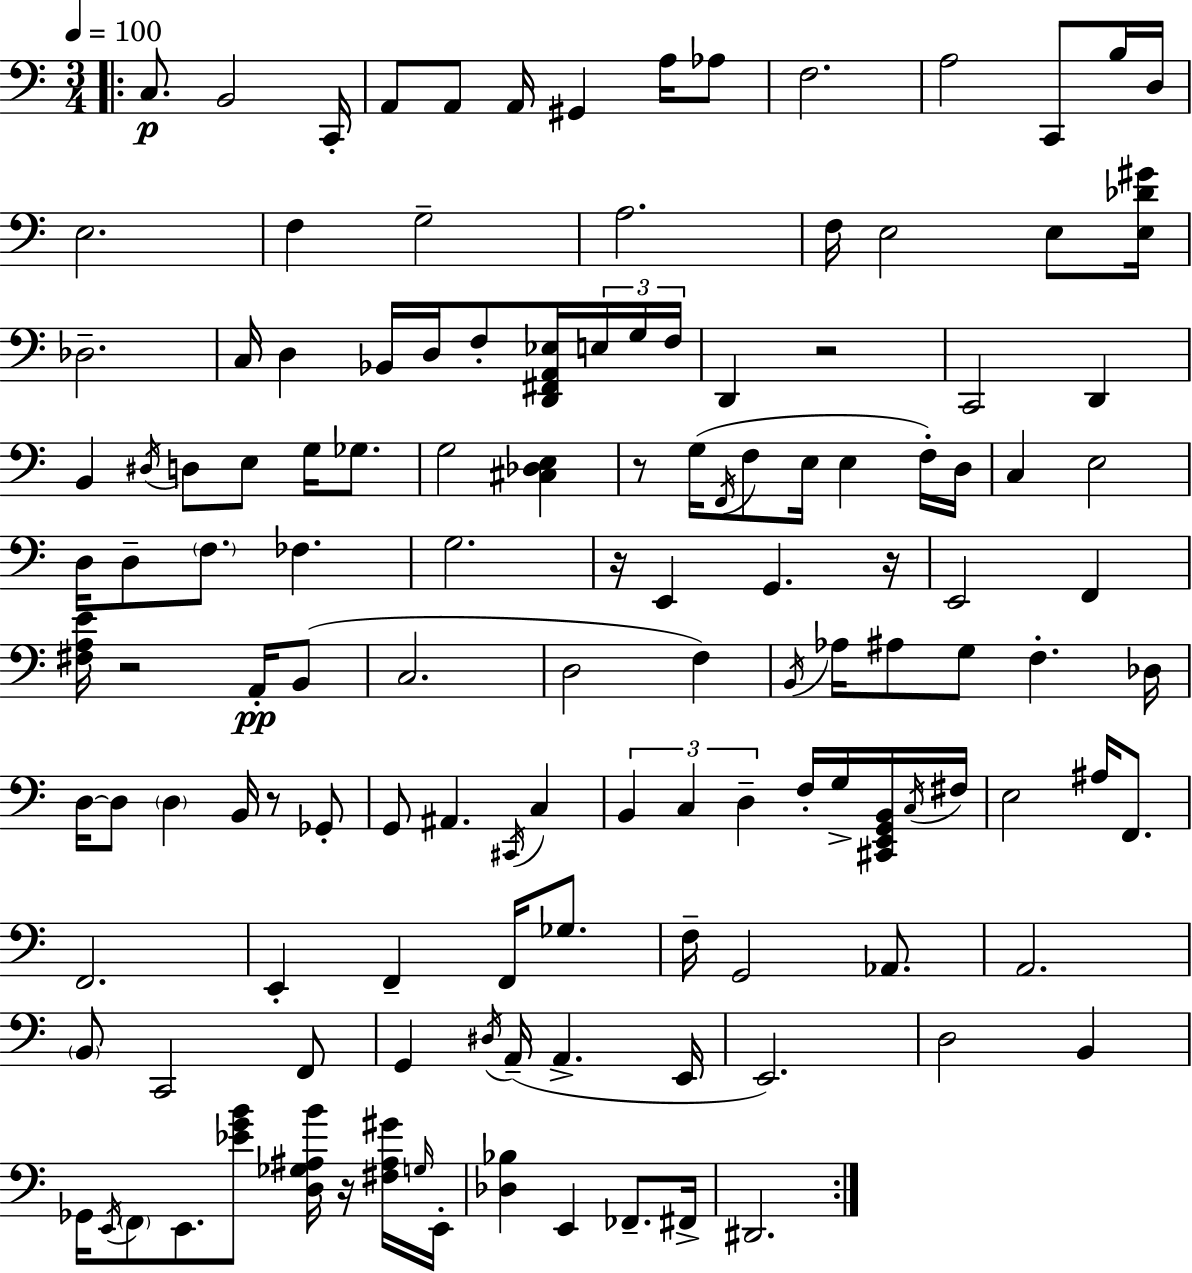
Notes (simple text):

C3/e. B2/h C2/s A2/e A2/e A2/s G#2/q A3/s Ab3/e F3/h. A3/h C2/e B3/s D3/s E3/h. F3/q G3/h A3/h. F3/s E3/h E3/e [E3,Db4,G#4]/s Db3/h. C3/s D3/q Bb2/s D3/s F3/e [D2,F#2,A2,Eb3]/s 3(E3/s G3/s F3/s) D2/q R/h C2/h D2/q B2/q {D#3/s} D3/e E3/e G3/s Gb3/e. G3/h [C#3,Db3,E3]/q R/e G3/s {F2/s} F3/e E3/s E3/q F3/s D3/s C3/q E3/h D3/s D3/e F3/e. Fb3/q. G3/h. R/s E2/q G2/q. R/s E2/h F2/q [F#3,A3,E4]/s R/h A2/s B2/e C3/h. D3/h F3/q {B2/s} Ab3/s A#3/e G3/e F3/q. Db3/s D3/s D3/e D3/q B2/s R/e Gb2/e G2/e A#2/q. {C#2/s} C3/q 3(B2/q C3/q D3/q) F3/s G3/s [C#2,E2,G2,B2]/s {C3/s} F#3/s E3/h A#3/s F2/e. F2/h. E2/q F2/q F2/s Gb3/e. F3/s G2/h Ab2/e. A2/h. B2/e C2/h F2/e G2/q {D#3/s} A2/s A2/q. E2/s E2/h. D3/h B2/q Gb2/s {E2/s} F2/e E2/e. [Eb4,G4,B4]/e [D3,Gb3,A#3,B4]/s R/s [F#3,A#3,G#4]/s {G3/s} E2/s [Db3,Bb3]/q E2/q Fb2/e. F#2/s D#2/h.